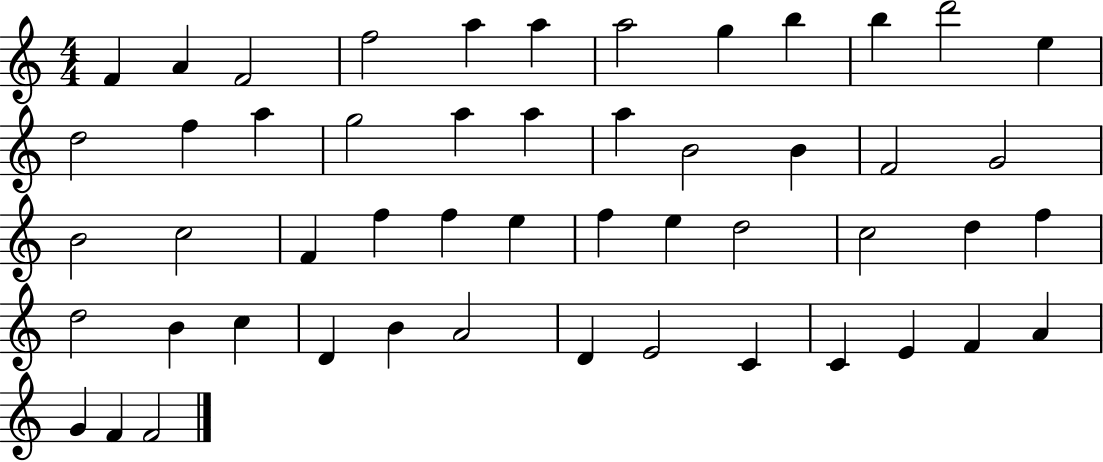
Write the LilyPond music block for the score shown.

{
  \clef treble
  \numericTimeSignature
  \time 4/4
  \key c \major
  f'4 a'4 f'2 | f''2 a''4 a''4 | a''2 g''4 b''4 | b''4 d'''2 e''4 | \break d''2 f''4 a''4 | g''2 a''4 a''4 | a''4 b'2 b'4 | f'2 g'2 | \break b'2 c''2 | f'4 f''4 f''4 e''4 | f''4 e''4 d''2 | c''2 d''4 f''4 | \break d''2 b'4 c''4 | d'4 b'4 a'2 | d'4 e'2 c'4 | c'4 e'4 f'4 a'4 | \break g'4 f'4 f'2 | \bar "|."
}